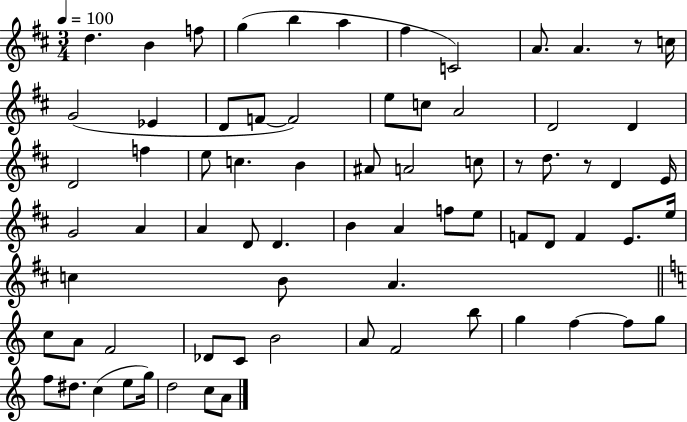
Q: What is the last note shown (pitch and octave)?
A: A4